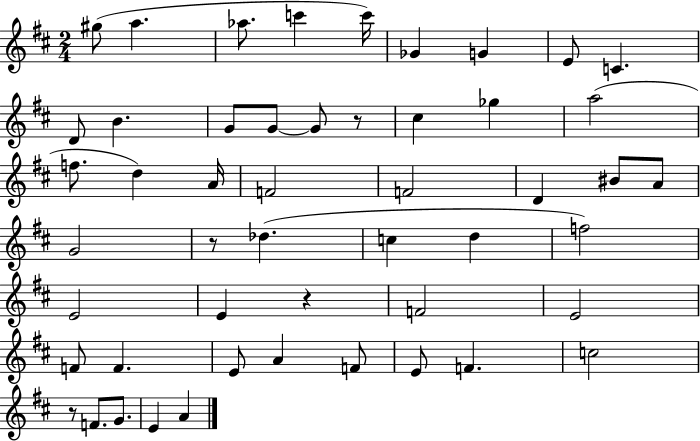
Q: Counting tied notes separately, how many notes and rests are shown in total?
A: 50